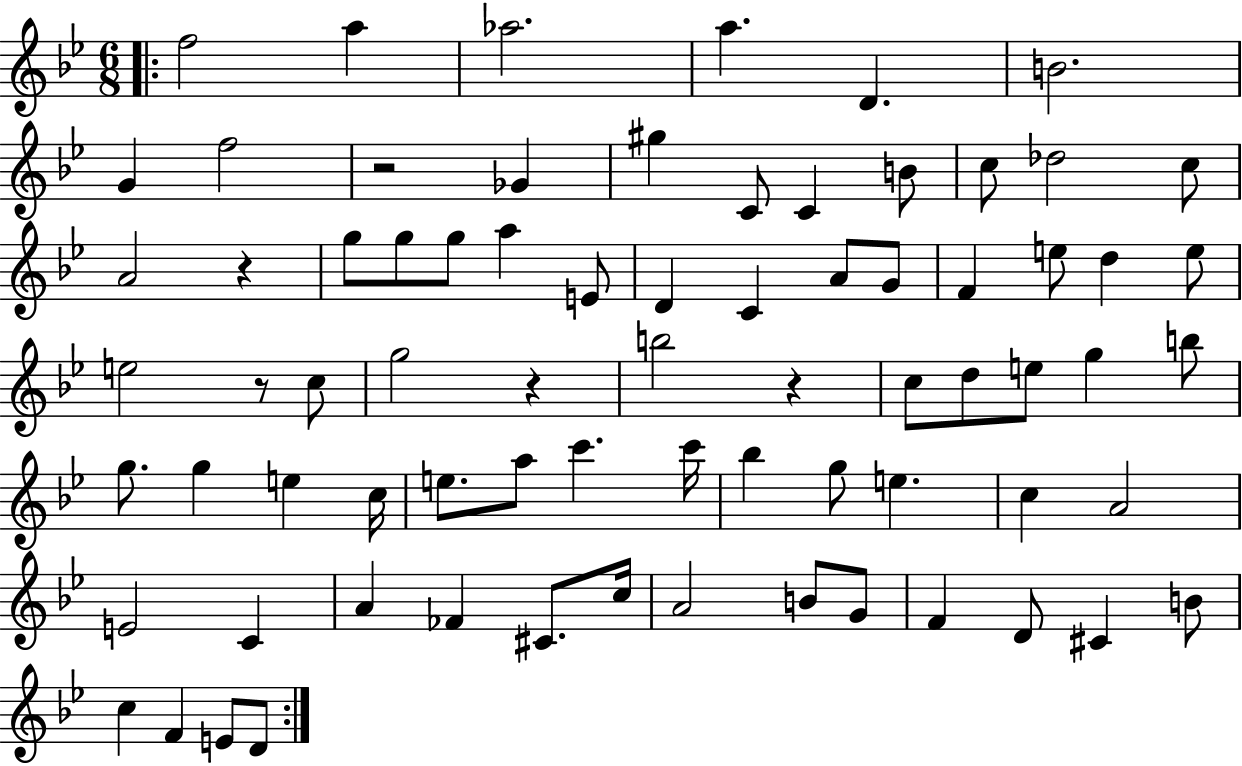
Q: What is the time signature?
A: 6/8